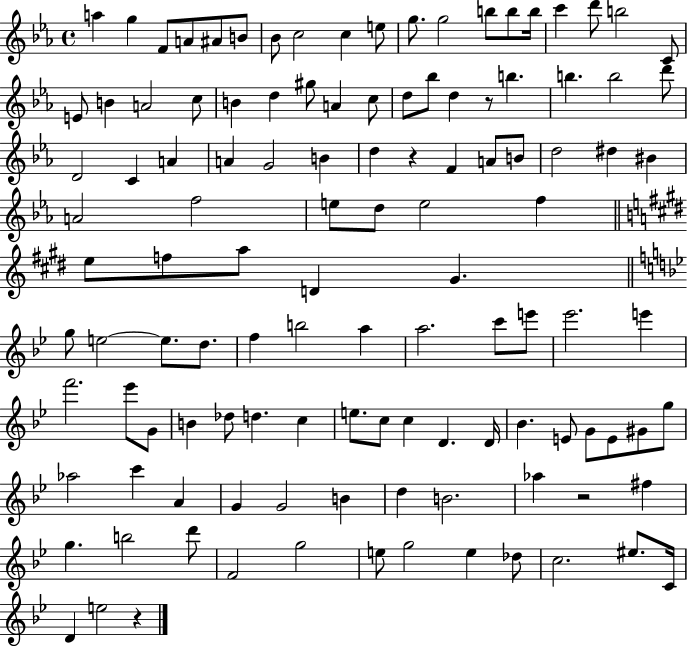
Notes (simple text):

A5/q G5/q F4/e A4/e A#4/e B4/e Bb4/e C5/h C5/q E5/e G5/e. G5/h B5/e B5/e B5/s C6/q D6/e B5/h C4/e E4/e B4/q A4/h C5/e B4/q D5/q G#5/e A4/q C5/e D5/e Bb5/e D5/q R/e B5/q. B5/q. B5/h D6/e D4/h C4/q A4/q A4/q G4/h B4/q D5/q R/q F4/q A4/e B4/e D5/h D#5/q B#4/q A4/h F5/h E5/e D5/e E5/h F5/q E5/e F5/e A5/e D4/q G#4/q. G5/e E5/h E5/e. D5/e. F5/q B5/h A5/q A5/h. C6/e E6/e Eb6/h. E6/q F6/h. Eb6/e G4/e B4/q Db5/e D5/q. C5/q E5/e. C5/e C5/q D4/q. D4/s Bb4/q. E4/e G4/e E4/e G#4/e G5/e Ab5/h C6/q A4/q G4/q G4/h B4/q D5/q B4/h. Ab5/q R/h F#5/q G5/q. B5/h D6/e F4/h G5/h E5/e G5/h E5/q Db5/e C5/h. E#5/e. C4/s D4/q E5/h R/q